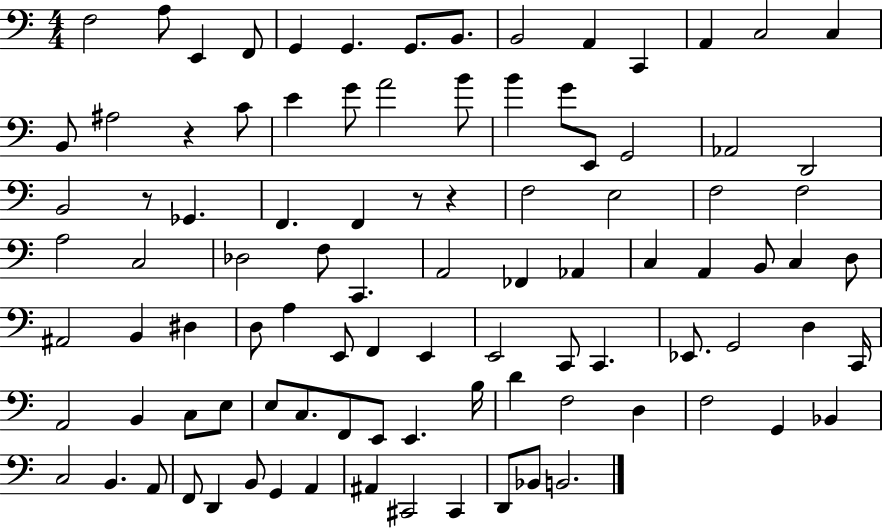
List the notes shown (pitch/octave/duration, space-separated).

F3/h A3/e E2/q F2/e G2/q G2/q. G2/e. B2/e. B2/h A2/q C2/q A2/q C3/h C3/q B2/e A#3/h R/q C4/e E4/q G4/e A4/h B4/e B4/q G4/e E2/e G2/h Ab2/h D2/h B2/h R/e Gb2/q. F2/q. F2/q R/e R/q F3/h E3/h F3/h F3/h A3/h C3/h Db3/h F3/e C2/q. A2/h Fb2/q Ab2/q C3/q A2/q B2/e C3/q D3/e A#2/h B2/q D#3/q D3/e A3/q E2/e F2/q E2/q E2/h C2/e C2/q. Eb2/e. G2/h D3/q C2/s A2/h B2/q C3/e E3/e E3/e C3/e. F2/e E2/e E2/q. B3/s D4/q F3/h D3/q F3/h G2/q Bb2/q C3/h B2/q. A2/e F2/e D2/q B2/e G2/q A2/q A#2/q C#2/h C#2/q D2/e Bb2/e B2/h.